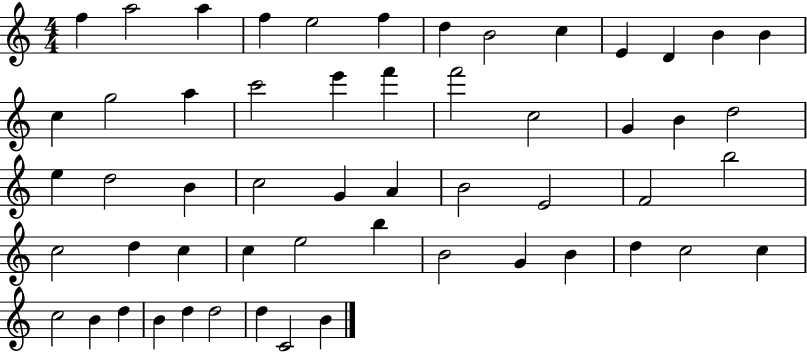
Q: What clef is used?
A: treble